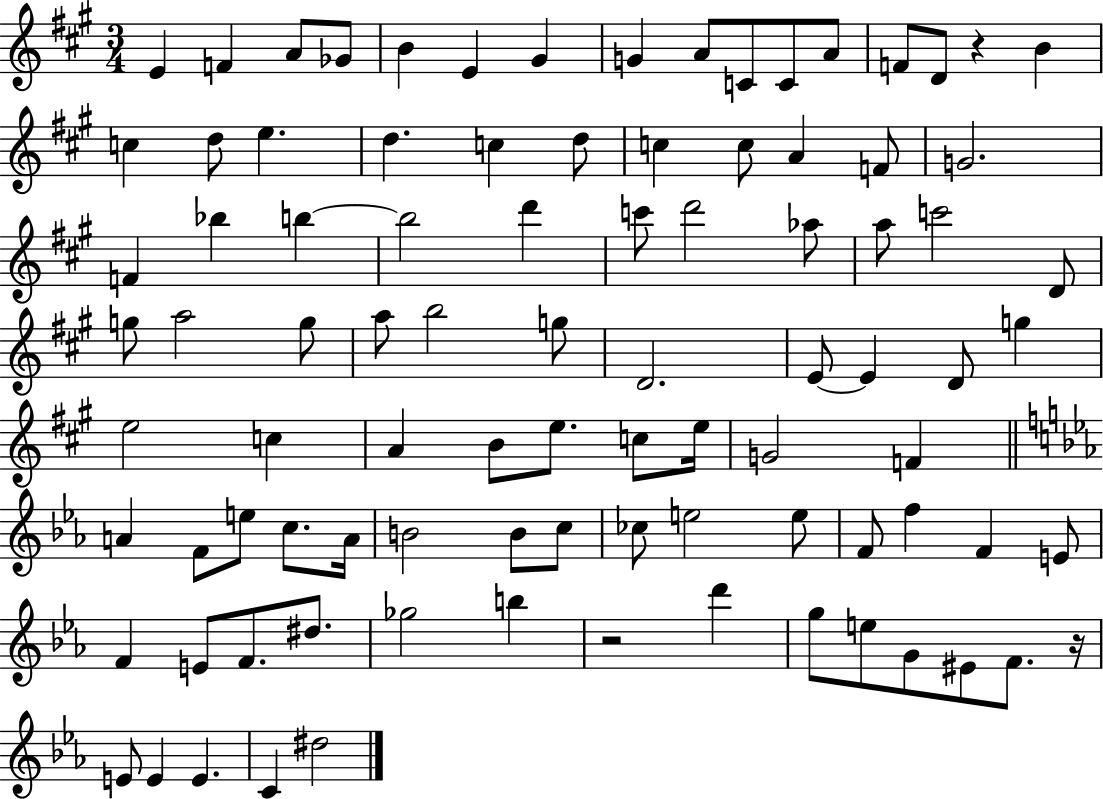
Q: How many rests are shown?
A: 3